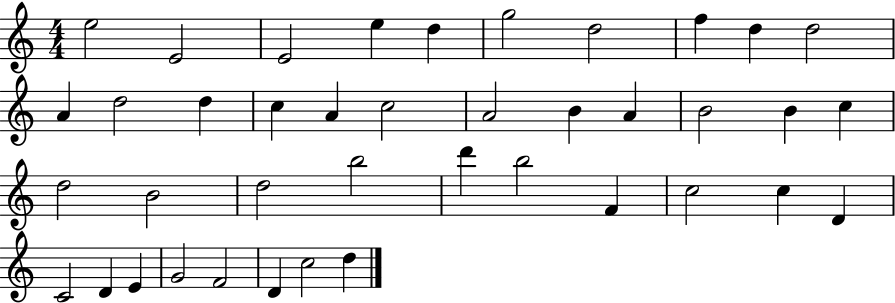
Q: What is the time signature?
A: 4/4